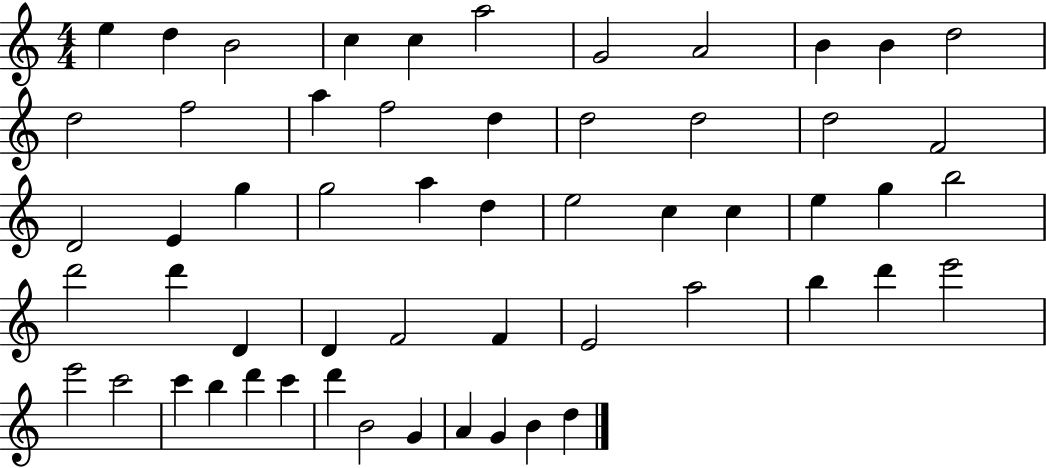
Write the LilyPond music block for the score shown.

{
  \clef treble
  \numericTimeSignature
  \time 4/4
  \key c \major
  e''4 d''4 b'2 | c''4 c''4 a''2 | g'2 a'2 | b'4 b'4 d''2 | \break d''2 f''2 | a''4 f''2 d''4 | d''2 d''2 | d''2 f'2 | \break d'2 e'4 g''4 | g''2 a''4 d''4 | e''2 c''4 c''4 | e''4 g''4 b''2 | \break d'''2 d'''4 d'4 | d'4 f'2 f'4 | e'2 a''2 | b''4 d'''4 e'''2 | \break e'''2 c'''2 | c'''4 b''4 d'''4 c'''4 | d'''4 b'2 g'4 | a'4 g'4 b'4 d''4 | \break \bar "|."
}